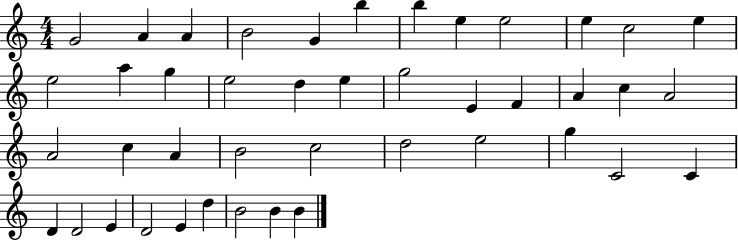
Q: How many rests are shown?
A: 0